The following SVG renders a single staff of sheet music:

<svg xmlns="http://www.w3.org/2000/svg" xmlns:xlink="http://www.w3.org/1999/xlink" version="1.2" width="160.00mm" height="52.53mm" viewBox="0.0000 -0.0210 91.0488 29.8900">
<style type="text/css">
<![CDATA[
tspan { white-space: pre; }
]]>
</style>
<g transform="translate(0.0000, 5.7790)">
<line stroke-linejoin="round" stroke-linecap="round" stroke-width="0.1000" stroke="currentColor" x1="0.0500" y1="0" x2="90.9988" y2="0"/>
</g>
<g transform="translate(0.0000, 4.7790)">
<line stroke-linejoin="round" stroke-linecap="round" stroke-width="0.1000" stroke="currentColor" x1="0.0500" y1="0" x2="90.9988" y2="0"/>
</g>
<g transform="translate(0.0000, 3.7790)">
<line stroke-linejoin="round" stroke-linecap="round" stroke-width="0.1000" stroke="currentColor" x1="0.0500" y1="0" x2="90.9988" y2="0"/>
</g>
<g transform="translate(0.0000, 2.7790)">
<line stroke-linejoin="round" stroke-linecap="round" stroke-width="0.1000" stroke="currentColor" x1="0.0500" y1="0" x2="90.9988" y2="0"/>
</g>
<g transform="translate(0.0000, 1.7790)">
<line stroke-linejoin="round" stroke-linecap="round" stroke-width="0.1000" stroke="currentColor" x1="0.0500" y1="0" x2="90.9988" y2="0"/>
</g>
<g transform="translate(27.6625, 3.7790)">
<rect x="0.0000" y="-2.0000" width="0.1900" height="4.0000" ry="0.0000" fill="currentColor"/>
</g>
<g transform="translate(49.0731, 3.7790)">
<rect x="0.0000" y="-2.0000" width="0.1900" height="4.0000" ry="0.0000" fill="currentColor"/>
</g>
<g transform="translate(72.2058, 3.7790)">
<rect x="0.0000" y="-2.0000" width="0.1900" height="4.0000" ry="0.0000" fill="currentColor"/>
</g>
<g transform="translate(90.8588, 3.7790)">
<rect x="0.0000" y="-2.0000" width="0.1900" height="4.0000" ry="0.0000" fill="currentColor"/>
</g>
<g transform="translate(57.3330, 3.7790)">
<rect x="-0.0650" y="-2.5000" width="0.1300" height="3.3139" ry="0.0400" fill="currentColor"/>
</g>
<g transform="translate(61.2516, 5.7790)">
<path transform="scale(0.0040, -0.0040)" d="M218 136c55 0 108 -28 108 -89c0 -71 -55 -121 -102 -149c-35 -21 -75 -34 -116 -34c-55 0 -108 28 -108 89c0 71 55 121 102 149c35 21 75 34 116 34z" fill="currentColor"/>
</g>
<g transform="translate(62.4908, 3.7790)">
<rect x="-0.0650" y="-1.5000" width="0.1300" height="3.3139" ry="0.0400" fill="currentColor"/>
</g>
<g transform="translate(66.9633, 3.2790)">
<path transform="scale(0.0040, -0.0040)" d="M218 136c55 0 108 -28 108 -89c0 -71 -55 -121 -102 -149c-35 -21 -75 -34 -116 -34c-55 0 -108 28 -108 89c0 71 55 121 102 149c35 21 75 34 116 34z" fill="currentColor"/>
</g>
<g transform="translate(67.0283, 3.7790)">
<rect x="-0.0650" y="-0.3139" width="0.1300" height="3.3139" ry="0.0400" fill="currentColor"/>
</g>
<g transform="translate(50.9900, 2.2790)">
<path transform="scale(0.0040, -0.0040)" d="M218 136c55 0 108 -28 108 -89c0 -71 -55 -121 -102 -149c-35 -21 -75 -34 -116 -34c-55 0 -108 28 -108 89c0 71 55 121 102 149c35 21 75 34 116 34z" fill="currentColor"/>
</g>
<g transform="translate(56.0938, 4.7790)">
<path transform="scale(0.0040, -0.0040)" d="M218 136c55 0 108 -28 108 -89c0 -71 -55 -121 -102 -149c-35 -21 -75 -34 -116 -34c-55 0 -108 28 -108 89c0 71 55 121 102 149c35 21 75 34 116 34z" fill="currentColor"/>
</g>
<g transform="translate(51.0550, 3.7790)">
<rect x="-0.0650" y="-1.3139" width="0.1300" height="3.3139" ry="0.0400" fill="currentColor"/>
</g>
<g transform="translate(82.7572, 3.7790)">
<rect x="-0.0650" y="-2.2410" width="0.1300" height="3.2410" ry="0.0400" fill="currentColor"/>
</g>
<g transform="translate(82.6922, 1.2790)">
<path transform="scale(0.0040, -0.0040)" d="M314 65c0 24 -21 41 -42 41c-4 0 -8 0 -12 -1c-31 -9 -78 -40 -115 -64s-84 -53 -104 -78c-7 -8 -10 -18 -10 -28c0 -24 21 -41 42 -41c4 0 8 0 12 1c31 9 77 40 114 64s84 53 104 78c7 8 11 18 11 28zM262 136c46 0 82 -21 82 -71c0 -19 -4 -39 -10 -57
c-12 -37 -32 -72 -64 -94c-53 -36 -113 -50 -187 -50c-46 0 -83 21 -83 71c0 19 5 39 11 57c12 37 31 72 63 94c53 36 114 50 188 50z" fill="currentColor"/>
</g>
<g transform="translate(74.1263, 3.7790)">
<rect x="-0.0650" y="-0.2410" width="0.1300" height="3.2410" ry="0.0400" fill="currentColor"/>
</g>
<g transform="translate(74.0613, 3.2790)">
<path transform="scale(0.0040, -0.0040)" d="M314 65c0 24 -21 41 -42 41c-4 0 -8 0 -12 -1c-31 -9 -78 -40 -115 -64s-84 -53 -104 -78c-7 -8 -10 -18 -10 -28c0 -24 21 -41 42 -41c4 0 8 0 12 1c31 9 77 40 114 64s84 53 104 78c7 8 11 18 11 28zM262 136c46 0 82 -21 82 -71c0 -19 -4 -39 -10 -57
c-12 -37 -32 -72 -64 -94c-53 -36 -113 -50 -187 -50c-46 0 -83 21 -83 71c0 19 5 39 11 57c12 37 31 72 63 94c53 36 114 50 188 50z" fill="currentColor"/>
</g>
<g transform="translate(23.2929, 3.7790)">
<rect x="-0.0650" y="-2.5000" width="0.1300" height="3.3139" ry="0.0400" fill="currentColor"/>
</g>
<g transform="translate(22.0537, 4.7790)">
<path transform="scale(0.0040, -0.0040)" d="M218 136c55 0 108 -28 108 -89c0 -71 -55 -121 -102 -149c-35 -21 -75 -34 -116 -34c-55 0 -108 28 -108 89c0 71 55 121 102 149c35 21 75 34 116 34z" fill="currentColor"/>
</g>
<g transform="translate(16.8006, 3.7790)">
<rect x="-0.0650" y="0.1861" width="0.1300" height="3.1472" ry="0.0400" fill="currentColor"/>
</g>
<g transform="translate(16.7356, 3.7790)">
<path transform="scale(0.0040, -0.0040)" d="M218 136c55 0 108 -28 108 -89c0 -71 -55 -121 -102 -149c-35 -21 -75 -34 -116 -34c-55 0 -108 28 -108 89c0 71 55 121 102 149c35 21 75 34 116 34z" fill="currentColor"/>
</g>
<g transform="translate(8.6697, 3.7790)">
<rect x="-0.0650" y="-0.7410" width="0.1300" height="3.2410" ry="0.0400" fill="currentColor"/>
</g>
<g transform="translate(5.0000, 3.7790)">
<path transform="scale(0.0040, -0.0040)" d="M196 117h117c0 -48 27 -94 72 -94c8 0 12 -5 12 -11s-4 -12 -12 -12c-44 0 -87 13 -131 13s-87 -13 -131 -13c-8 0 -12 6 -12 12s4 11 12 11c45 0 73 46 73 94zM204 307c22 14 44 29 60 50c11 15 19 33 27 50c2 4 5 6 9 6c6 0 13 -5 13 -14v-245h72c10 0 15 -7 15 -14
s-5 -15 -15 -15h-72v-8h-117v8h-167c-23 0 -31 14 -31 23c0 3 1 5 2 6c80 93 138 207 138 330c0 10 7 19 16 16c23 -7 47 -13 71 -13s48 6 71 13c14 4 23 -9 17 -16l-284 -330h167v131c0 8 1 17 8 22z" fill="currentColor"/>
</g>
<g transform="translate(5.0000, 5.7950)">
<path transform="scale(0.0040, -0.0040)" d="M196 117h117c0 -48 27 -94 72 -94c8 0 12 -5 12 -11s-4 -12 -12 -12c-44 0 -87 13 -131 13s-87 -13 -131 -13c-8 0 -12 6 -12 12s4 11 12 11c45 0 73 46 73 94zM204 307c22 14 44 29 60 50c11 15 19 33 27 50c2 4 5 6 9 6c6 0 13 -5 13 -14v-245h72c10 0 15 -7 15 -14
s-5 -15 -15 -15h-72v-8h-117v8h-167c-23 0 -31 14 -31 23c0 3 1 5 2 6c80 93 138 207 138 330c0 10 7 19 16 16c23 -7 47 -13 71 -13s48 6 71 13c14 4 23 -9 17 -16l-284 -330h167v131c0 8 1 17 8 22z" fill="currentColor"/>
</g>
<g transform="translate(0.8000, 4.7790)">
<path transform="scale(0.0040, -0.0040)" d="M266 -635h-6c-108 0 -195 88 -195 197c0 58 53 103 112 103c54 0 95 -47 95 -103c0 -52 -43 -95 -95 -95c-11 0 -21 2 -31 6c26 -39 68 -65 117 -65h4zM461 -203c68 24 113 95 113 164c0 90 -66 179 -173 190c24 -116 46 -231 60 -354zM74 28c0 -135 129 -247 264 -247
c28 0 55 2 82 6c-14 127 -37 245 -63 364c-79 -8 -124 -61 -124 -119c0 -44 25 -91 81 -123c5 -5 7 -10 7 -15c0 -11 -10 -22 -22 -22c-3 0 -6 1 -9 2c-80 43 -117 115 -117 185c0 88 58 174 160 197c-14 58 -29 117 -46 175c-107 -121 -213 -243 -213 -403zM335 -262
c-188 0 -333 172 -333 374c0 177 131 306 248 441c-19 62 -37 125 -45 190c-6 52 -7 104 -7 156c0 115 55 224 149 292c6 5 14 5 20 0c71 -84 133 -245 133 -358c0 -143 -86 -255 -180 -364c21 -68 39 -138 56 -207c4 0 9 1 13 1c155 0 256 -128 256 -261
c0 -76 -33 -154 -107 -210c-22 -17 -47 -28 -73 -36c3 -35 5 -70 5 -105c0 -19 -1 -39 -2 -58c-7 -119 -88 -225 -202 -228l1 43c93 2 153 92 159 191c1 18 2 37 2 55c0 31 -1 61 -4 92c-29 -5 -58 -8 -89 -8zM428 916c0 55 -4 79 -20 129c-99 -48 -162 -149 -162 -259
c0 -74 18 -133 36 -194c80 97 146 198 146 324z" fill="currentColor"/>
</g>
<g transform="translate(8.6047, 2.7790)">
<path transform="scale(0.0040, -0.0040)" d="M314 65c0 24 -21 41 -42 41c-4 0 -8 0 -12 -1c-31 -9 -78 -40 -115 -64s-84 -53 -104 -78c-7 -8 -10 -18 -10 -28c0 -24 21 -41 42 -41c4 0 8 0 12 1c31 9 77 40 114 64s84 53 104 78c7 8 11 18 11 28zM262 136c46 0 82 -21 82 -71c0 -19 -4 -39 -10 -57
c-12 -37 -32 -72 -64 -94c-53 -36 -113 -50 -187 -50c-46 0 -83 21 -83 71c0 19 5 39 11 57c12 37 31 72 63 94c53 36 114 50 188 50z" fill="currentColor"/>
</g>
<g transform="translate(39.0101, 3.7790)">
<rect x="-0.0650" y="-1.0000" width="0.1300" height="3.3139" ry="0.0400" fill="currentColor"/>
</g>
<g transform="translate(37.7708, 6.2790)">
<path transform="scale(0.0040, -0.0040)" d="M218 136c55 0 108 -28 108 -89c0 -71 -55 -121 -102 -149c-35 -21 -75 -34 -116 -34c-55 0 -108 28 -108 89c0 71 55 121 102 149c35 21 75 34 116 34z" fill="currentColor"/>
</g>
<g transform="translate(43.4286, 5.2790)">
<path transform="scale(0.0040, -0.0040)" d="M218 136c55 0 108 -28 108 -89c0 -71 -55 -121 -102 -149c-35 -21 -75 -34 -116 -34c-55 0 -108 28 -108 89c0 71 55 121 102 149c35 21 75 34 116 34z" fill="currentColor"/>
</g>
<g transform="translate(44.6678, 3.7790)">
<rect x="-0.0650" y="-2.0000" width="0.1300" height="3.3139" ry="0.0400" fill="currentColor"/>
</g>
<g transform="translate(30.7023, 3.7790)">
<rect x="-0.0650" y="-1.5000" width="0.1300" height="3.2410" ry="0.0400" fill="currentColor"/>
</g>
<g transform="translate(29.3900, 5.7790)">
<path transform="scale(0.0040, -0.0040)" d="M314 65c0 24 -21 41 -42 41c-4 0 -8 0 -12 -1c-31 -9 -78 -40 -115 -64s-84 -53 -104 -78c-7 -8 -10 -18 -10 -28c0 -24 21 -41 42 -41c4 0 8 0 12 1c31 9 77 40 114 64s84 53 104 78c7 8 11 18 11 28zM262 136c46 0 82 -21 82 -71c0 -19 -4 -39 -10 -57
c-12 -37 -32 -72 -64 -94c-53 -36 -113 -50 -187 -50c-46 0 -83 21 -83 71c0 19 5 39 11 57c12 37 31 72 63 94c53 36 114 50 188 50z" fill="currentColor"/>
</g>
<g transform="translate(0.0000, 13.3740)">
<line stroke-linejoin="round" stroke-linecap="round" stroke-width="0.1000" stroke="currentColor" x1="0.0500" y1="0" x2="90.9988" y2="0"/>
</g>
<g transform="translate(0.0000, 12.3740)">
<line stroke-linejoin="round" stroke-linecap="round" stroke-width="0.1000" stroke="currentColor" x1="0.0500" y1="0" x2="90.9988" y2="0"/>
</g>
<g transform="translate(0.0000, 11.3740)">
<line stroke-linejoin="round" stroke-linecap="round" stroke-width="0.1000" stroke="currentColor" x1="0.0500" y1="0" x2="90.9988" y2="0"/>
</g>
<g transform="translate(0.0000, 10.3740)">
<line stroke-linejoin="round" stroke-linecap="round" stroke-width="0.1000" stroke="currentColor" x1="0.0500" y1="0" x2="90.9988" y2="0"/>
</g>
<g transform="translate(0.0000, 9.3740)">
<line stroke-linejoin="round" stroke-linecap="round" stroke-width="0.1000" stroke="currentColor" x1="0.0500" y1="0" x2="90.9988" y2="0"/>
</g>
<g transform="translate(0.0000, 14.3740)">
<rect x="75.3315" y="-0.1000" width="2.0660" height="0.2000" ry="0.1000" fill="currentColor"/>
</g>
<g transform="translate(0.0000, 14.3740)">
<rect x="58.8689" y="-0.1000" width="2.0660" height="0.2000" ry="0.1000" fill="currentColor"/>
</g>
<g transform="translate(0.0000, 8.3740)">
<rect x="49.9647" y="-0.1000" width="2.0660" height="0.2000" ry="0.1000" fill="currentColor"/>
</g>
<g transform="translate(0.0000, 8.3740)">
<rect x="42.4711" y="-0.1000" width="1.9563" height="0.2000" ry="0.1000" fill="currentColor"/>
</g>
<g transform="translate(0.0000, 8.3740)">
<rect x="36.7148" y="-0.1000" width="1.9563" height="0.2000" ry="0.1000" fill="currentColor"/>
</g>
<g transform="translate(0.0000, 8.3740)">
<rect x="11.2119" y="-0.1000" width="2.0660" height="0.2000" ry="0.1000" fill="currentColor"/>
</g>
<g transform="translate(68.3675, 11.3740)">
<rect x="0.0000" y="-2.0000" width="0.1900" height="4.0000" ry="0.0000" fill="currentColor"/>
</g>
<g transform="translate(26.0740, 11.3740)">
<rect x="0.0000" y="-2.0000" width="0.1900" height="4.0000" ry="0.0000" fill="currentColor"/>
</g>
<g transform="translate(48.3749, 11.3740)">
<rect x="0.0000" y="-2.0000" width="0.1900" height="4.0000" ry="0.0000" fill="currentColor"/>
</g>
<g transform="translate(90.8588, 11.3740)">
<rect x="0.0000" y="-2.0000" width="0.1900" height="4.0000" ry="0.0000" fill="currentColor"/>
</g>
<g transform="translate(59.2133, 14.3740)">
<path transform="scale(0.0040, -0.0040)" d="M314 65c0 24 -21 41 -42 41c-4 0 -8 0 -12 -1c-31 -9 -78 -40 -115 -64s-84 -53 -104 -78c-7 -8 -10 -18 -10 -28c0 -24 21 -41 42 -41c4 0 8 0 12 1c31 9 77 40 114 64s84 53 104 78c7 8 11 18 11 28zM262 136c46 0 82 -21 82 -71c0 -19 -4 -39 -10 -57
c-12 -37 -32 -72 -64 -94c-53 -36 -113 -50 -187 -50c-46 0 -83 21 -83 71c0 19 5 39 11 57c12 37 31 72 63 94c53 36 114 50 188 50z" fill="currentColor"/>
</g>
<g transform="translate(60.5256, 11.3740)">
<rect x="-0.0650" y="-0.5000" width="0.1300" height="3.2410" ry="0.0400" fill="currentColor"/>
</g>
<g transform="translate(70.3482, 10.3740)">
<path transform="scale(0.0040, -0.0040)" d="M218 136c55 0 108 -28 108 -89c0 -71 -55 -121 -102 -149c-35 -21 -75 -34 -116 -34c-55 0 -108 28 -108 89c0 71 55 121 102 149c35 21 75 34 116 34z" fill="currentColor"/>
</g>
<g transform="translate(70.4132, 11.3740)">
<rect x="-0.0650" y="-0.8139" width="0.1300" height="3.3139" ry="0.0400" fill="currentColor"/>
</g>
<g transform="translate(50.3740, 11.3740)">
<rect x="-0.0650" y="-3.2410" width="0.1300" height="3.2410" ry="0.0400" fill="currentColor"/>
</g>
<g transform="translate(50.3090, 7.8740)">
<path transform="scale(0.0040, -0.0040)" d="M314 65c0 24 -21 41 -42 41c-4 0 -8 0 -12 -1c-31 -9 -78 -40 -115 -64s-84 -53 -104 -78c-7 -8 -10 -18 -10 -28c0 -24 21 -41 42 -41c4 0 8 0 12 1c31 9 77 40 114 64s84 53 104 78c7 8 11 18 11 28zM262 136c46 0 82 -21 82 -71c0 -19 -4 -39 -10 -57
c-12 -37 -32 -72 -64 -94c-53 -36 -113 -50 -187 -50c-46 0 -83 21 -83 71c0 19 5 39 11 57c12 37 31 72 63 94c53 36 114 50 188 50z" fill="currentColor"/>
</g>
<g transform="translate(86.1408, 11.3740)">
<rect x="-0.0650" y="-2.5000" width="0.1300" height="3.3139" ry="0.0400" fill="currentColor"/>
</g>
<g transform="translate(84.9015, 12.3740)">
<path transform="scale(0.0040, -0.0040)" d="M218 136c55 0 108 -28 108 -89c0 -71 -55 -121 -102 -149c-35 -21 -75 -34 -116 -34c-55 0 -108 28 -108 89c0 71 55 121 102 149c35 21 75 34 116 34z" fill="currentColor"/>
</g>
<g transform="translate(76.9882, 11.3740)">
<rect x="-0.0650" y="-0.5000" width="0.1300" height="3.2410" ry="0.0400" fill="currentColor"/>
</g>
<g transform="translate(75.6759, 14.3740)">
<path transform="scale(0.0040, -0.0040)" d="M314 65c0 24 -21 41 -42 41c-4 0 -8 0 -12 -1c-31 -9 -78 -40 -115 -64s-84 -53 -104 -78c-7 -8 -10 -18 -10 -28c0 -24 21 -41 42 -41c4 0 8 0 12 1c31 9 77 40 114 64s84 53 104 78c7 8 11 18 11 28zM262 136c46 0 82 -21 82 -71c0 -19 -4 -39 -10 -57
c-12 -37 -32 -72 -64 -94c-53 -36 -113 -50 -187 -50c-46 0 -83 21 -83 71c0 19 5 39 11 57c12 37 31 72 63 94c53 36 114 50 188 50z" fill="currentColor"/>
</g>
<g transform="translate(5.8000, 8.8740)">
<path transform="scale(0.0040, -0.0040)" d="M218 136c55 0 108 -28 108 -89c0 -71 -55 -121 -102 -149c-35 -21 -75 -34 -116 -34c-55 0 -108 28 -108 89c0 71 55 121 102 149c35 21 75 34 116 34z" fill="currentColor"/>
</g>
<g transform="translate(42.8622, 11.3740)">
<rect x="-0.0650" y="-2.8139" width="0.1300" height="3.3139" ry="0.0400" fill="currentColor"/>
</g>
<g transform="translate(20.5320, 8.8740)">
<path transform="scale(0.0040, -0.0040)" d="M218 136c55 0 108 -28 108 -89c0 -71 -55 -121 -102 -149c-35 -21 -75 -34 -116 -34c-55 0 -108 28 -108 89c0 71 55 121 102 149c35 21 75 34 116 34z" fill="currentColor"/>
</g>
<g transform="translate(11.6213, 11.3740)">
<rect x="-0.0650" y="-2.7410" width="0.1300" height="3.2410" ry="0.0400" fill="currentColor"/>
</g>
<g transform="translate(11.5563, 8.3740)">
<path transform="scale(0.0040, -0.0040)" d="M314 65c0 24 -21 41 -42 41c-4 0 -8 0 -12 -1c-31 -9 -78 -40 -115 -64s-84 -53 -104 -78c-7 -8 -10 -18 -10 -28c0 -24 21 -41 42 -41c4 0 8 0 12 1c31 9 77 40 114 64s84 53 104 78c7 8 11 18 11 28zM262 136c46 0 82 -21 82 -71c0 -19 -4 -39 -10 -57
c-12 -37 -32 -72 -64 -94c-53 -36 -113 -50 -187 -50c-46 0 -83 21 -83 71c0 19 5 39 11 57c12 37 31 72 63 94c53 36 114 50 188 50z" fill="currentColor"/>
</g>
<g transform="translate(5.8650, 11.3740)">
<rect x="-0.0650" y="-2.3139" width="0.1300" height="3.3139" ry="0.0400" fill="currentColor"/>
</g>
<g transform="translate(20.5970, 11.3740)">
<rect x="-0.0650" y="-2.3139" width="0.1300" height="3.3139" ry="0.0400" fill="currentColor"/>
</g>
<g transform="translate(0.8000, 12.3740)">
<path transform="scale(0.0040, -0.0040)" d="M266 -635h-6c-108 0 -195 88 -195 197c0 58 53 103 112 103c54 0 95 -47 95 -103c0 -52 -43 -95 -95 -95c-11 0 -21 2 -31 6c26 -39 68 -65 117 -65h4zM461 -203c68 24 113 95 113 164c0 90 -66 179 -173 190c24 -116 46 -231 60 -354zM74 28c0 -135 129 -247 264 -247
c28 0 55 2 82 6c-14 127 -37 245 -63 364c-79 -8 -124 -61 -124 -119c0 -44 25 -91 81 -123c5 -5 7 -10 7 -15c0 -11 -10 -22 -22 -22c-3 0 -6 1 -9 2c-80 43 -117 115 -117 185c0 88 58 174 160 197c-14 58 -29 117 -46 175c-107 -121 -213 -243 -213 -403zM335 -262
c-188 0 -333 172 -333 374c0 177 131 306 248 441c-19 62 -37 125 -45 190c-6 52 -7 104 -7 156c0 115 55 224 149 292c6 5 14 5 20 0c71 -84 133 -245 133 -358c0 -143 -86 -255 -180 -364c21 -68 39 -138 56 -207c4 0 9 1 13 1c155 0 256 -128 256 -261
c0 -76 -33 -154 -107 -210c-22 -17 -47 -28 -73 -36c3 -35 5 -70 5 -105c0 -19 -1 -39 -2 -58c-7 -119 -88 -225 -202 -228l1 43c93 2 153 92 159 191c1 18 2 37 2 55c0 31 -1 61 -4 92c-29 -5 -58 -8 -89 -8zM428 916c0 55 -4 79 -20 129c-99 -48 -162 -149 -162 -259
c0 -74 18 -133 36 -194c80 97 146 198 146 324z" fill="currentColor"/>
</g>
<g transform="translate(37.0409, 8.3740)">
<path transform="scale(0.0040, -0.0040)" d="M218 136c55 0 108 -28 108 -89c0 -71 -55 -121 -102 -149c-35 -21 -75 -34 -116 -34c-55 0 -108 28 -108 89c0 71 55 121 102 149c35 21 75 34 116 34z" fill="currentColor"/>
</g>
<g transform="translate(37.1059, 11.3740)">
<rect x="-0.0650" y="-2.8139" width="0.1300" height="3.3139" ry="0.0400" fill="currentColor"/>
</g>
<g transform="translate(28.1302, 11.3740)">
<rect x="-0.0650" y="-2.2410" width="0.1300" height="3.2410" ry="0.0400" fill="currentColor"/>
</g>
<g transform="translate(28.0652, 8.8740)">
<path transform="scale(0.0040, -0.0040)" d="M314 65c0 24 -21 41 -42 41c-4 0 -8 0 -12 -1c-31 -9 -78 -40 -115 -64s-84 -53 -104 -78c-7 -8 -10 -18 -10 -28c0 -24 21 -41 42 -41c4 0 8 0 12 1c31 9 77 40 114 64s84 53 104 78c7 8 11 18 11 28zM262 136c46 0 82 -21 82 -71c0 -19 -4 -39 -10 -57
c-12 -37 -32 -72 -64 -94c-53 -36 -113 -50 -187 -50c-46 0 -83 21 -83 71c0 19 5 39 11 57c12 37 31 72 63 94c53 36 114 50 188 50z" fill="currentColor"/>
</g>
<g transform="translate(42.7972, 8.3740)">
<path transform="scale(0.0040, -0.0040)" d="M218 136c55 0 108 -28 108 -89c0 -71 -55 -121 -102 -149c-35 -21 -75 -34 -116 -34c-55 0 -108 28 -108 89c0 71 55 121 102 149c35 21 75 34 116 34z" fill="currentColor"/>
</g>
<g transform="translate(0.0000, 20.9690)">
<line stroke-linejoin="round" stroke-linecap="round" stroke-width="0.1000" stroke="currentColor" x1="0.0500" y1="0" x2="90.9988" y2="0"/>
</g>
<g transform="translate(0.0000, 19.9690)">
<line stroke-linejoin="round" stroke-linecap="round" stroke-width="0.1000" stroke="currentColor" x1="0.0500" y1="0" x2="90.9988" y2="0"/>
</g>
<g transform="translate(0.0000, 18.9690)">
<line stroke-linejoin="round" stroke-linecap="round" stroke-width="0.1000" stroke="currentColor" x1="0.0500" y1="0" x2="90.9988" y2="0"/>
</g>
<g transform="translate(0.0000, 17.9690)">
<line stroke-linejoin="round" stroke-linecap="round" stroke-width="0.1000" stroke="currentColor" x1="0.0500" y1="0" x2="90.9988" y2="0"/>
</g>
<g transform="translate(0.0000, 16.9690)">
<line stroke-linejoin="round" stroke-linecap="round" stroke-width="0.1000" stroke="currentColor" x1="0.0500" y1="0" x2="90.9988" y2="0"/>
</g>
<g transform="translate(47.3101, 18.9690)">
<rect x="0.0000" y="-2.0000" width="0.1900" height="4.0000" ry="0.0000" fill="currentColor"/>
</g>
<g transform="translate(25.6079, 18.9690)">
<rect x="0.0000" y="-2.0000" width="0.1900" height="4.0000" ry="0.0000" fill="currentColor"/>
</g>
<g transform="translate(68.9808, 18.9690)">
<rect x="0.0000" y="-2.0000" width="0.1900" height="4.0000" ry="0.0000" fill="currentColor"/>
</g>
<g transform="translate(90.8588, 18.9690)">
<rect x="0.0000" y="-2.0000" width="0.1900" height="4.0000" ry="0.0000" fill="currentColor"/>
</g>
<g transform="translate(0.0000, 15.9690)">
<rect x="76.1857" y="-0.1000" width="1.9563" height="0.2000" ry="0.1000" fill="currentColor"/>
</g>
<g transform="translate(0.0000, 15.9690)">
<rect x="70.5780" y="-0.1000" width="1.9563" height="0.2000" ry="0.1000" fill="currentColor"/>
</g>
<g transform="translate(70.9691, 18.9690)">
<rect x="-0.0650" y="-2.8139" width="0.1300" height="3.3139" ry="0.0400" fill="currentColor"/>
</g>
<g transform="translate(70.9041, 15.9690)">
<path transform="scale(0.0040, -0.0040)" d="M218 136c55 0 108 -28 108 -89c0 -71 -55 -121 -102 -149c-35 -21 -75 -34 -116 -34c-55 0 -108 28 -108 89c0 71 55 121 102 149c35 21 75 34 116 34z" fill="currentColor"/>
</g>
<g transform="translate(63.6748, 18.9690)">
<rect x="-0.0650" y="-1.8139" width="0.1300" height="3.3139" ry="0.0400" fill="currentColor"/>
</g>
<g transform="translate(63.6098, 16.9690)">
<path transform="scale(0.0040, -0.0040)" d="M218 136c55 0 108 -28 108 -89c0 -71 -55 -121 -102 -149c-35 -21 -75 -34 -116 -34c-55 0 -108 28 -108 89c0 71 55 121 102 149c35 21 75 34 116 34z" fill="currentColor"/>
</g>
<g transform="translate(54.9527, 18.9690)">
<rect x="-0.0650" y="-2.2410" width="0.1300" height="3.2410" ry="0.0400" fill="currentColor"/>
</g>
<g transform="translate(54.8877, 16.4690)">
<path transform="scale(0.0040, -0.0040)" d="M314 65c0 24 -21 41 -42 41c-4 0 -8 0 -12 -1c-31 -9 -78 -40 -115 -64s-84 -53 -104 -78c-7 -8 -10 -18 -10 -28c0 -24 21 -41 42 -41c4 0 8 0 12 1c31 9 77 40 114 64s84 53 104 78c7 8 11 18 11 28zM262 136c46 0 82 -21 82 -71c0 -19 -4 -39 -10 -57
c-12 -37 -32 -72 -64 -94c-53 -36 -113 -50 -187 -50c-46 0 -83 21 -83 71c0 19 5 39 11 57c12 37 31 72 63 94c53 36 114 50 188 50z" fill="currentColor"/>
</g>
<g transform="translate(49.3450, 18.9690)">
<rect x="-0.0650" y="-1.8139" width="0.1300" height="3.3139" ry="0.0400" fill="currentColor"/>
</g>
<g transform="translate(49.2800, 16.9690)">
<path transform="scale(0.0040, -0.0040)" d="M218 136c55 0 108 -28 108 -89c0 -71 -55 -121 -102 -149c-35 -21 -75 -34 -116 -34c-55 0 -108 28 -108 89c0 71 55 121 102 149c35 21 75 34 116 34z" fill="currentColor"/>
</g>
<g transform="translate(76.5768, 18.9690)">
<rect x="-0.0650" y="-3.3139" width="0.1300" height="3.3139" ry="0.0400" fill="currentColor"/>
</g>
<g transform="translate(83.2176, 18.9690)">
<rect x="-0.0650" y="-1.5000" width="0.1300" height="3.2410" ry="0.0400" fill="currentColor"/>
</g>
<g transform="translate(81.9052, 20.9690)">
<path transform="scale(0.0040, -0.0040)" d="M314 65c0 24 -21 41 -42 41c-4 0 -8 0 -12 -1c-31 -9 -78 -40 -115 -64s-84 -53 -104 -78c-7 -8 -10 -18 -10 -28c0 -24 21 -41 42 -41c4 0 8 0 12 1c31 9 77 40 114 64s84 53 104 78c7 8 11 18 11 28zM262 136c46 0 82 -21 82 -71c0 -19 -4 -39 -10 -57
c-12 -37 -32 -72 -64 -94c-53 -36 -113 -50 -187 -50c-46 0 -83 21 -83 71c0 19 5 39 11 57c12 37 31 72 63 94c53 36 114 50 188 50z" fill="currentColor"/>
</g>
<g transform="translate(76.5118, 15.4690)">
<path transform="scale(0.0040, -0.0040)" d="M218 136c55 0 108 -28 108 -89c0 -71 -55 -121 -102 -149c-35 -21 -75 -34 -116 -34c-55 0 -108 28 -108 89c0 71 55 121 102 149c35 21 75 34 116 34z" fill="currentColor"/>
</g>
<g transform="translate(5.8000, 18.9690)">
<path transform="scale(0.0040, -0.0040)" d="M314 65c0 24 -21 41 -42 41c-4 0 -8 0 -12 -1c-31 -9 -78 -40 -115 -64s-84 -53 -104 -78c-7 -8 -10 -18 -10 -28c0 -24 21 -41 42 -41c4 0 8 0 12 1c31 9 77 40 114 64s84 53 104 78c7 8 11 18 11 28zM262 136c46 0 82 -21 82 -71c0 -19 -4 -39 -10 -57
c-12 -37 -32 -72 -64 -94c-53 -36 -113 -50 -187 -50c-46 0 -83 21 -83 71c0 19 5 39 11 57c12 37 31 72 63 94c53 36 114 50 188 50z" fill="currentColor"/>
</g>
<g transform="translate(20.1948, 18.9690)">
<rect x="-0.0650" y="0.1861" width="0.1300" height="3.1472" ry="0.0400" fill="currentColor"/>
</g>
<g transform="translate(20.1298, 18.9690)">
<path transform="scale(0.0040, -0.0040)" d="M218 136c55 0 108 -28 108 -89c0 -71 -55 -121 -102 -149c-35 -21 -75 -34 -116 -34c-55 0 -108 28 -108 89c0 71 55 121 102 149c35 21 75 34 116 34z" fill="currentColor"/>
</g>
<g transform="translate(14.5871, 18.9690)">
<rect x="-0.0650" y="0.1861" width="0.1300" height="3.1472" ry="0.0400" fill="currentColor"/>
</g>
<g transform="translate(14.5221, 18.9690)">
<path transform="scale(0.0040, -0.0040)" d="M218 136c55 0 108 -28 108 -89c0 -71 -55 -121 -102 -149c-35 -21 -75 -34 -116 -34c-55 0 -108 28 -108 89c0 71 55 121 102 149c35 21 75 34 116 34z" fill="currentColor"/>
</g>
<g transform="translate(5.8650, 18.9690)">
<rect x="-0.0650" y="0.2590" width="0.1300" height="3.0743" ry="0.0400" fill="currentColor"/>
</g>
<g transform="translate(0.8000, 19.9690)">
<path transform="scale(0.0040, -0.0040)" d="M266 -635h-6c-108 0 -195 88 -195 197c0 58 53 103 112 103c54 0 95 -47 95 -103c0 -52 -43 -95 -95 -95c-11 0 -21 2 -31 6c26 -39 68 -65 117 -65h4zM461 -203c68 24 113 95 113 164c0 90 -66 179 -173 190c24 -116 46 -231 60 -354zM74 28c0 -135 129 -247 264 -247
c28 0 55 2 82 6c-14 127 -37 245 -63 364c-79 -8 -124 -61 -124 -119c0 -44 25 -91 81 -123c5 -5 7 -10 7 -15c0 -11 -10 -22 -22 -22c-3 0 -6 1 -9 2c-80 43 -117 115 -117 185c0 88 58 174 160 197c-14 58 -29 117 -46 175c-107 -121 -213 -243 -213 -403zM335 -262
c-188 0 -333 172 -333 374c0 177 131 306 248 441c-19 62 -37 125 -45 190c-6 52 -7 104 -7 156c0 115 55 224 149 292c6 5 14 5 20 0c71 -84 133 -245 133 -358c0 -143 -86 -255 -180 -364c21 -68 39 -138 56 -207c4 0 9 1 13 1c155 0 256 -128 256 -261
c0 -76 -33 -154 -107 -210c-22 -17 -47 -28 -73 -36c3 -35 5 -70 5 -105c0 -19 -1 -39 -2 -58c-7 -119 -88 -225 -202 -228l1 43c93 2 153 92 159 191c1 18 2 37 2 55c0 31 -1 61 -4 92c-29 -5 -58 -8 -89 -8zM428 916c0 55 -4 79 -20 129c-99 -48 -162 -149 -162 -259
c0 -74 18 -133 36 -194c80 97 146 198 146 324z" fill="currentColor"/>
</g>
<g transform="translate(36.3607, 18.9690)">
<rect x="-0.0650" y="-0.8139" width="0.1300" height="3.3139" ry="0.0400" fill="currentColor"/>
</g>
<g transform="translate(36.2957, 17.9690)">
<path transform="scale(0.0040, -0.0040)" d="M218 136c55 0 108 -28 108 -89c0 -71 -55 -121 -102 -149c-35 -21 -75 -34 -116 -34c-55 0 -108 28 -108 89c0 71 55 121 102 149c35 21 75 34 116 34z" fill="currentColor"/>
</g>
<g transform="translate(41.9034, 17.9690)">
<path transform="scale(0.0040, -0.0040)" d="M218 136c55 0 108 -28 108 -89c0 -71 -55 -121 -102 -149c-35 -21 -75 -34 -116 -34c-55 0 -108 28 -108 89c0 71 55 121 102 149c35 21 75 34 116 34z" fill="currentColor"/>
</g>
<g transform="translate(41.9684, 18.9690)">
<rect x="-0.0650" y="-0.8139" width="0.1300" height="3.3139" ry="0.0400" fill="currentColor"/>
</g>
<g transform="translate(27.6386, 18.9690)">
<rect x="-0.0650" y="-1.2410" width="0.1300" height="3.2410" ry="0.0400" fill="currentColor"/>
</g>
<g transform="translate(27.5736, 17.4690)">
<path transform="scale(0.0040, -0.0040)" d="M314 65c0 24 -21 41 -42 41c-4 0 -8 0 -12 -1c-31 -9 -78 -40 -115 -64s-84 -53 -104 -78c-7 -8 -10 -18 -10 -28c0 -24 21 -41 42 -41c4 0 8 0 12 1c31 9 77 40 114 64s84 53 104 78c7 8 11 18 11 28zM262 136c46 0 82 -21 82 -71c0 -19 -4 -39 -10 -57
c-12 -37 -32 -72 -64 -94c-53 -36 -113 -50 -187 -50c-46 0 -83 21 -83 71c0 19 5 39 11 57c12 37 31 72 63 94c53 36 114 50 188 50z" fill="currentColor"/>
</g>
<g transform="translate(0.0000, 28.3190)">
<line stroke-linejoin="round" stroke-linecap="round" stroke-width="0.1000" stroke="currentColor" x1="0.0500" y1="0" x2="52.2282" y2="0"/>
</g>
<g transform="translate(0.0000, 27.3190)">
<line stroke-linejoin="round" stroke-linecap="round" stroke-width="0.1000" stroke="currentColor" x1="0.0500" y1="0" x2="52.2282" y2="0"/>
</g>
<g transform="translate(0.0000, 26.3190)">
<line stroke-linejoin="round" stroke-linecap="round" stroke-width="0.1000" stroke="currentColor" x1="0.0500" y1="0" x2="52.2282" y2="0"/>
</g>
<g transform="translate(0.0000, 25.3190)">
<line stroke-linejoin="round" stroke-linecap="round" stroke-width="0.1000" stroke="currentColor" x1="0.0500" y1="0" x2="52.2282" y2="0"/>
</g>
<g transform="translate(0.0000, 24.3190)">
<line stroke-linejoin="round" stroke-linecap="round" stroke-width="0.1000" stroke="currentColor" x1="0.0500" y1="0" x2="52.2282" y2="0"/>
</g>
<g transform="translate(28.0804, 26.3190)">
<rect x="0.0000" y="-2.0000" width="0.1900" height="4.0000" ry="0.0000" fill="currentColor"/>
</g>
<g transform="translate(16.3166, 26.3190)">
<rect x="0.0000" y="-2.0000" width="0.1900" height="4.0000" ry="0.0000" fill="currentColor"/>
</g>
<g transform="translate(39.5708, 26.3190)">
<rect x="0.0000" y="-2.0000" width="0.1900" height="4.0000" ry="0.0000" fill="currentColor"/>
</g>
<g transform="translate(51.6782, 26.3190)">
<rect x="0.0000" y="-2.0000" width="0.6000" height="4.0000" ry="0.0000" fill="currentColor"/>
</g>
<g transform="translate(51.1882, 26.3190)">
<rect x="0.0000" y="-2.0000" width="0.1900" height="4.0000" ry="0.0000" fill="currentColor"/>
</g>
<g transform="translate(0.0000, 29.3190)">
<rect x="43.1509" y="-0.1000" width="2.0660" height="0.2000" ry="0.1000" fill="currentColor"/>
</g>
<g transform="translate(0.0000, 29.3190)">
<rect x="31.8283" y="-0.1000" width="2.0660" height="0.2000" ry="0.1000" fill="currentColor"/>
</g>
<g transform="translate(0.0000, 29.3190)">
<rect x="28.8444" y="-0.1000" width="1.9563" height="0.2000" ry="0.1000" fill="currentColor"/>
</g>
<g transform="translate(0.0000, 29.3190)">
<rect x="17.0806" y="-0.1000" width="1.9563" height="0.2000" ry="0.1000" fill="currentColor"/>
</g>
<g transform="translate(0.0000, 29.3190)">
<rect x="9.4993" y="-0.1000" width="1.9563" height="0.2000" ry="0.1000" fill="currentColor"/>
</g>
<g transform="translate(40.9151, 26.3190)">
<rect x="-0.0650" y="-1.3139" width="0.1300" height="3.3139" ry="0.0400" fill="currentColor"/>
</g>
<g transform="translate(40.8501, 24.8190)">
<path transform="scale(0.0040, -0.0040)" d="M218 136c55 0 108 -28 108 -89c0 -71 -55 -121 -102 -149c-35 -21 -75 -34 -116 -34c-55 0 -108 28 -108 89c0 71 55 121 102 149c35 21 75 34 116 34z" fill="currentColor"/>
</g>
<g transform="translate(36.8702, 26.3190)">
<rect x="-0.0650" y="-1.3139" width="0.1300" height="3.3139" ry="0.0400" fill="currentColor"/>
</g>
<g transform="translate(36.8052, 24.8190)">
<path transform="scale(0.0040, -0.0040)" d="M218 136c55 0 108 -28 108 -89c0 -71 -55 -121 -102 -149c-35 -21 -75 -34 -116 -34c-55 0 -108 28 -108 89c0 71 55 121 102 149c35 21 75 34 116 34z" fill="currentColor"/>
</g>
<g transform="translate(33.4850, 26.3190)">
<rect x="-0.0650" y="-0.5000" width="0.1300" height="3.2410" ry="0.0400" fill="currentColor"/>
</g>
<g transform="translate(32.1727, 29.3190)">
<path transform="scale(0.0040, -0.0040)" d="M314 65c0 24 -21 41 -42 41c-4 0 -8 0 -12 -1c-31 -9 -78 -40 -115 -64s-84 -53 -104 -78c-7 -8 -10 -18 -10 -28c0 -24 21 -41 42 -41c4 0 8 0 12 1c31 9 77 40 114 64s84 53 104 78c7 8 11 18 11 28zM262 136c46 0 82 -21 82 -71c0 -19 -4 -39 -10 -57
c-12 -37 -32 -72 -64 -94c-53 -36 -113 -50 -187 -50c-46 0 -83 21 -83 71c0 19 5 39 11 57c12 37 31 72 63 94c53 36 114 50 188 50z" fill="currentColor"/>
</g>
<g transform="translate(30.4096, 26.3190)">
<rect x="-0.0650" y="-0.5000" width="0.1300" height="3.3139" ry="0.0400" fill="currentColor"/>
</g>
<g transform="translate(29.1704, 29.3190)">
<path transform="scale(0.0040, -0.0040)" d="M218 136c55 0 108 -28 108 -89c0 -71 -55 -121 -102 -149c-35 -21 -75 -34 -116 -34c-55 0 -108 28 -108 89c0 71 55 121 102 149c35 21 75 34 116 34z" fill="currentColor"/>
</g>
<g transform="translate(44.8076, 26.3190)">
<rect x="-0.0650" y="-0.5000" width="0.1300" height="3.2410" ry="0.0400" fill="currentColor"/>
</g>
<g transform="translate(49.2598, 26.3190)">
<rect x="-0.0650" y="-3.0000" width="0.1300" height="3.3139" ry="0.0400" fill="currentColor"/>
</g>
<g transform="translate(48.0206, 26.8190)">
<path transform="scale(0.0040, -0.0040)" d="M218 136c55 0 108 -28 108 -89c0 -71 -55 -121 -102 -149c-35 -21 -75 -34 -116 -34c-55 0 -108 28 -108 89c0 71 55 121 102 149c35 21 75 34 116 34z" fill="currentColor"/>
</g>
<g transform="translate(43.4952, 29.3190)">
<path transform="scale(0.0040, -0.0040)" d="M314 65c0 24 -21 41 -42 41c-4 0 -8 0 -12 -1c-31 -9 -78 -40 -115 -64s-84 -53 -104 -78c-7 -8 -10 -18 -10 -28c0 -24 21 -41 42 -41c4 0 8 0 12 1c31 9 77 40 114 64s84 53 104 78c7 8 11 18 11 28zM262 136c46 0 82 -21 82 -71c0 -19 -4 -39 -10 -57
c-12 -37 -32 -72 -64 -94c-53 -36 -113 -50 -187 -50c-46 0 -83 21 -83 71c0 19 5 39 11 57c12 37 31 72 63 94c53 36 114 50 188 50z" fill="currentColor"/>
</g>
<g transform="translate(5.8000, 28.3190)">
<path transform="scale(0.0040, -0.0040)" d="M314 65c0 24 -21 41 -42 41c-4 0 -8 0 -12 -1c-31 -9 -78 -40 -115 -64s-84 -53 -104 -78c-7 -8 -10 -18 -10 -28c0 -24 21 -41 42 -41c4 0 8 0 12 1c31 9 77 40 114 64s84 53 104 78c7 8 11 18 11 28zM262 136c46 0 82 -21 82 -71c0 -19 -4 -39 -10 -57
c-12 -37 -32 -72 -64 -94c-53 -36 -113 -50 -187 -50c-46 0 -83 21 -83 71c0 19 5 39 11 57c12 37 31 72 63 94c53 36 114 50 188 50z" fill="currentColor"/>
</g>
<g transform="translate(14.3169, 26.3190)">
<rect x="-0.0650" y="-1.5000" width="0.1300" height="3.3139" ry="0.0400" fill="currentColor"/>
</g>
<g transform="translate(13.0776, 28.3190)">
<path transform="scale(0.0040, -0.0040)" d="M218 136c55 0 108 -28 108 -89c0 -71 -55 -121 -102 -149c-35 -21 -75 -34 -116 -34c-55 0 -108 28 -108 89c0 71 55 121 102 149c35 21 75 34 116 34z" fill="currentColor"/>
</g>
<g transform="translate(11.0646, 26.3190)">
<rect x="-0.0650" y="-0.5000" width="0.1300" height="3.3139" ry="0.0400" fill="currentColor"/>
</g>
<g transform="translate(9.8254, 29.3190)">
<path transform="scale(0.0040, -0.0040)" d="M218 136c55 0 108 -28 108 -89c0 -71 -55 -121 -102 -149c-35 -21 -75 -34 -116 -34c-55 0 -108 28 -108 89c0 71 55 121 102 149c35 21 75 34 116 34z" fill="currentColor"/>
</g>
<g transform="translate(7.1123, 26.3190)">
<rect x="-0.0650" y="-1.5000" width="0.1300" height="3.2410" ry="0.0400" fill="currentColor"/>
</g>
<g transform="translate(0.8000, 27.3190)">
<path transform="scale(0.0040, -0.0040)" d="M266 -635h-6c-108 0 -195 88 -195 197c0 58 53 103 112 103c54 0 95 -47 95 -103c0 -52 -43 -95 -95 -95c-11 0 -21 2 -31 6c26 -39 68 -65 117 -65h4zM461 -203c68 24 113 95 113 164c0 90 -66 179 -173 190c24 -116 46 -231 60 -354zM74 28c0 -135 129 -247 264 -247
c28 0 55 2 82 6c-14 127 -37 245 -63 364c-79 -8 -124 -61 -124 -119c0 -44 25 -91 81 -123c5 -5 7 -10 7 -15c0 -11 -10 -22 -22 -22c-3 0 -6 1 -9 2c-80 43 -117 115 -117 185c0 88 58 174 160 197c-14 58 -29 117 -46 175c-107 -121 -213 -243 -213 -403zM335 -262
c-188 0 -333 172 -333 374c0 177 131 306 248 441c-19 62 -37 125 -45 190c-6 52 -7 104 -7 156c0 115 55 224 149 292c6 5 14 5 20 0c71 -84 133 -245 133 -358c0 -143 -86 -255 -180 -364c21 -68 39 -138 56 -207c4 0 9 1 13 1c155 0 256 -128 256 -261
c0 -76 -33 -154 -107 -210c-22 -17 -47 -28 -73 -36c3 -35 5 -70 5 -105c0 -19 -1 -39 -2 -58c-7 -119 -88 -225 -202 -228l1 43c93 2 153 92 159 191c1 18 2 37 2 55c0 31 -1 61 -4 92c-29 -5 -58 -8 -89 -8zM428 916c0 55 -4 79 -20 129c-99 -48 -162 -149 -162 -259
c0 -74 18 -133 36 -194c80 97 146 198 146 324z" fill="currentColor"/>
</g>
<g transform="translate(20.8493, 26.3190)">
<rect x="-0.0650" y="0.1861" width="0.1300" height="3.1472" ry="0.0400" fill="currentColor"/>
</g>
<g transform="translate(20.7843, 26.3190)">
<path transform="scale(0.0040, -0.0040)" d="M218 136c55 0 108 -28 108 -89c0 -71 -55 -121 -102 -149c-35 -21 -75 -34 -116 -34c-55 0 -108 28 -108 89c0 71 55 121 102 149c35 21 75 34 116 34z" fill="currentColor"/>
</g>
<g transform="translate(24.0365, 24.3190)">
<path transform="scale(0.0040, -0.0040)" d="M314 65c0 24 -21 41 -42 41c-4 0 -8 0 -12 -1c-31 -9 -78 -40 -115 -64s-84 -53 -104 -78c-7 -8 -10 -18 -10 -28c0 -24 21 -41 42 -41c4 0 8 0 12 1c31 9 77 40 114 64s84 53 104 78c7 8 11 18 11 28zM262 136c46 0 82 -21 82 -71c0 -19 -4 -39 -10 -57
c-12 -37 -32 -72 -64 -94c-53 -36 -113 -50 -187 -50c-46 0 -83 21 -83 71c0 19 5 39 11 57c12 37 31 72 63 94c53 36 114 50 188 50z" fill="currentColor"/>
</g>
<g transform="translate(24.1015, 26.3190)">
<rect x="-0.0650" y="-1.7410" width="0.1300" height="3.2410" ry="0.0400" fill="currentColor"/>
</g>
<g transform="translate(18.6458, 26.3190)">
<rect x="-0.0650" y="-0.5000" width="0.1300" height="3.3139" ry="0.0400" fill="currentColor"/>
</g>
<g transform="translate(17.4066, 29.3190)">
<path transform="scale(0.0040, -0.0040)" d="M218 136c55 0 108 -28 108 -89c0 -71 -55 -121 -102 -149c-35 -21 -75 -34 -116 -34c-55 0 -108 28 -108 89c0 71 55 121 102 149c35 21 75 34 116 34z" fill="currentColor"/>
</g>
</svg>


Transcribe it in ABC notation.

X:1
T:
M:4/4
L:1/8
K:C
d4 B2 G2 | E4 D2 F2 | e2 G2 E2 c2 | c4 g4 |
g2 a4 g2 | g4 a2 a2 | b4 C4 | d2 C4 G2 |
B4 B2 B2 | e4 d2 d2 | f2 g4 f2 | a2 b2 E4 |
E4 C2 E2 | C2 B2 f4 | C2 C4 e2 | e2 C4 A2 |]